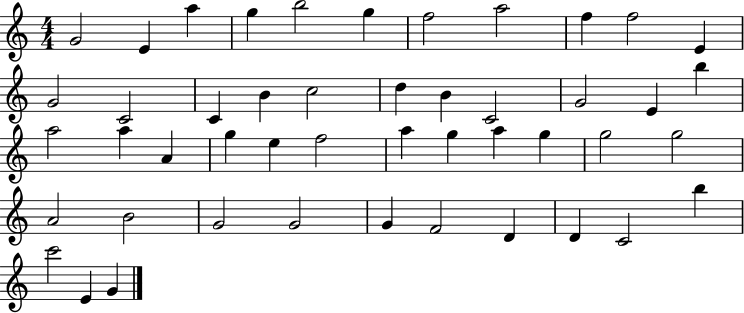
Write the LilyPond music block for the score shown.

{
  \clef treble
  \numericTimeSignature
  \time 4/4
  \key c \major
  g'2 e'4 a''4 | g''4 b''2 g''4 | f''2 a''2 | f''4 f''2 e'4 | \break g'2 c'2 | c'4 b'4 c''2 | d''4 b'4 c'2 | g'2 e'4 b''4 | \break a''2 a''4 a'4 | g''4 e''4 f''2 | a''4 g''4 a''4 g''4 | g''2 g''2 | \break a'2 b'2 | g'2 g'2 | g'4 f'2 d'4 | d'4 c'2 b''4 | \break c'''2 e'4 g'4 | \bar "|."
}